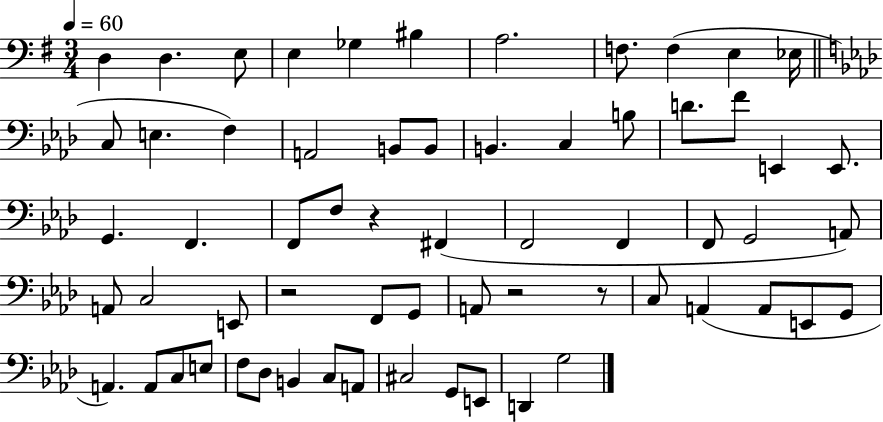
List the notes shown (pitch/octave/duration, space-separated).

D3/q D3/q. E3/e E3/q Gb3/q B#3/q A3/h. F3/e. F3/q E3/q Eb3/s C3/e E3/q. F3/q A2/h B2/e B2/e B2/q. C3/q B3/e D4/e. F4/e E2/q E2/e. G2/q. F2/q. F2/e F3/e R/q F#2/q F2/h F2/q F2/e G2/h A2/e A2/e C3/h E2/e R/h F2/e G2/e A2/e R/h R/e C3/e A2/q A2/e E2/e G2/e A2/q. A2/e C3/e E3/e F3/e Db3/e B2/q C3/e A2/e C#3/h G2/e E2/e D2/q G3/h